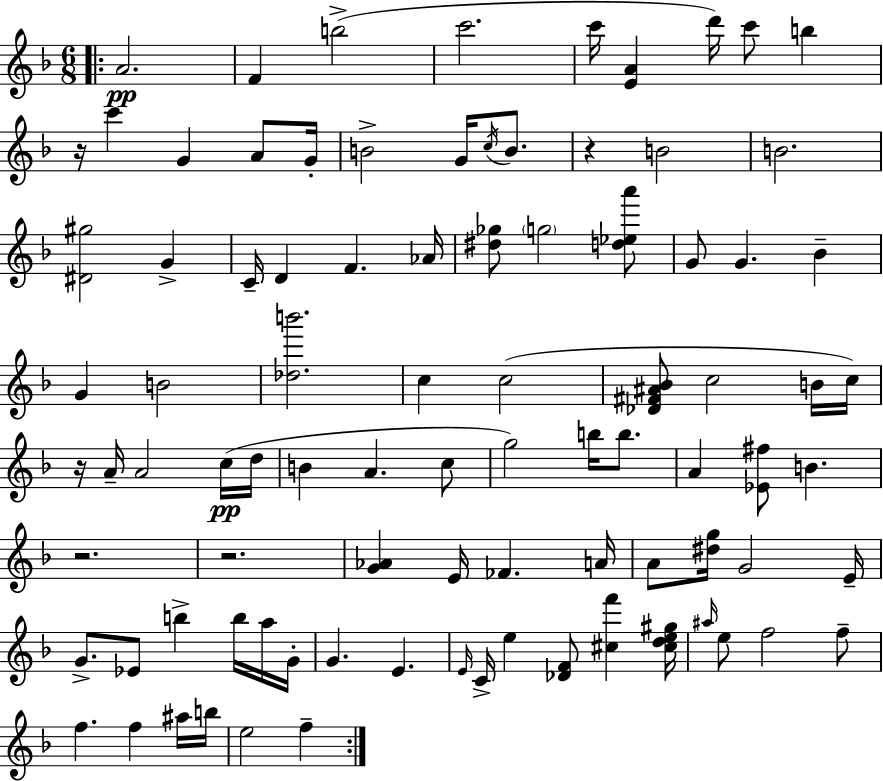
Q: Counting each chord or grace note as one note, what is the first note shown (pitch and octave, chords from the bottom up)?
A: A4